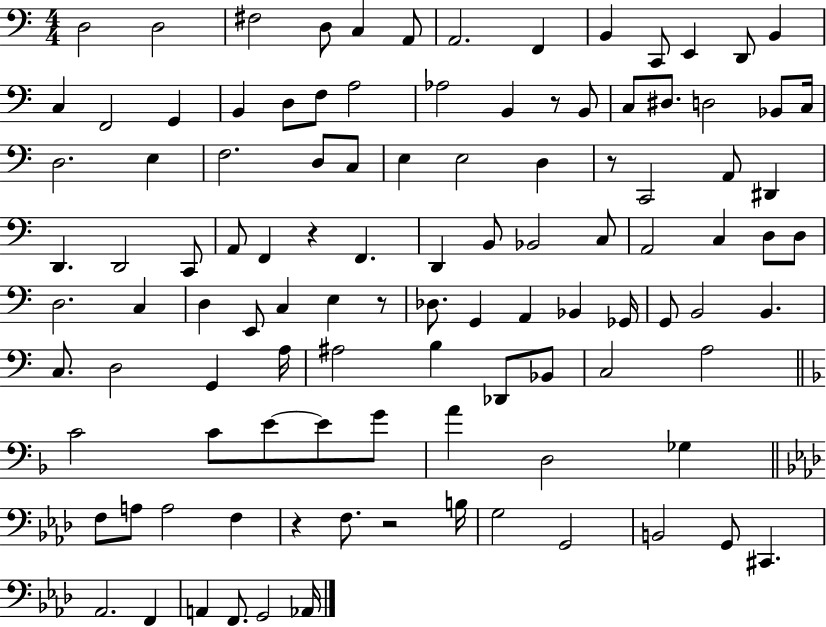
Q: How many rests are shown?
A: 6